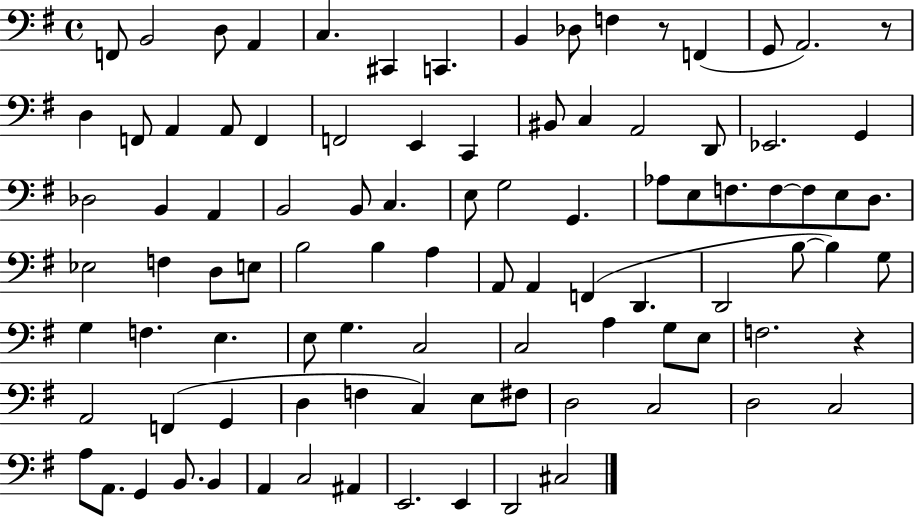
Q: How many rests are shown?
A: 3